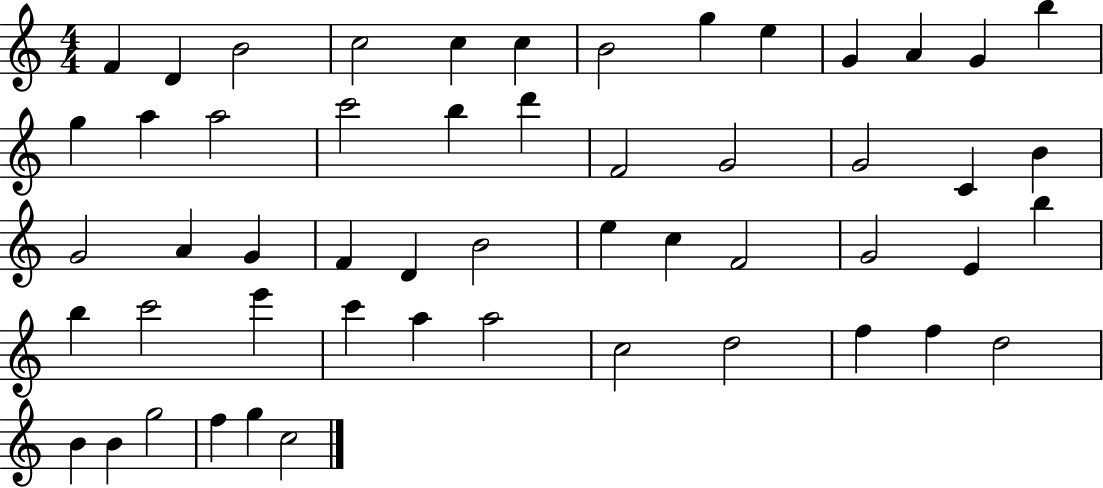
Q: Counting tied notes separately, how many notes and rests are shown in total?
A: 53